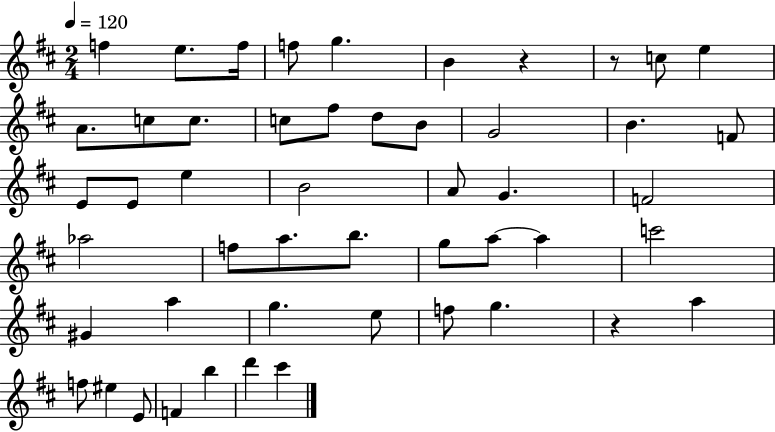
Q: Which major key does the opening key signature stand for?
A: D major